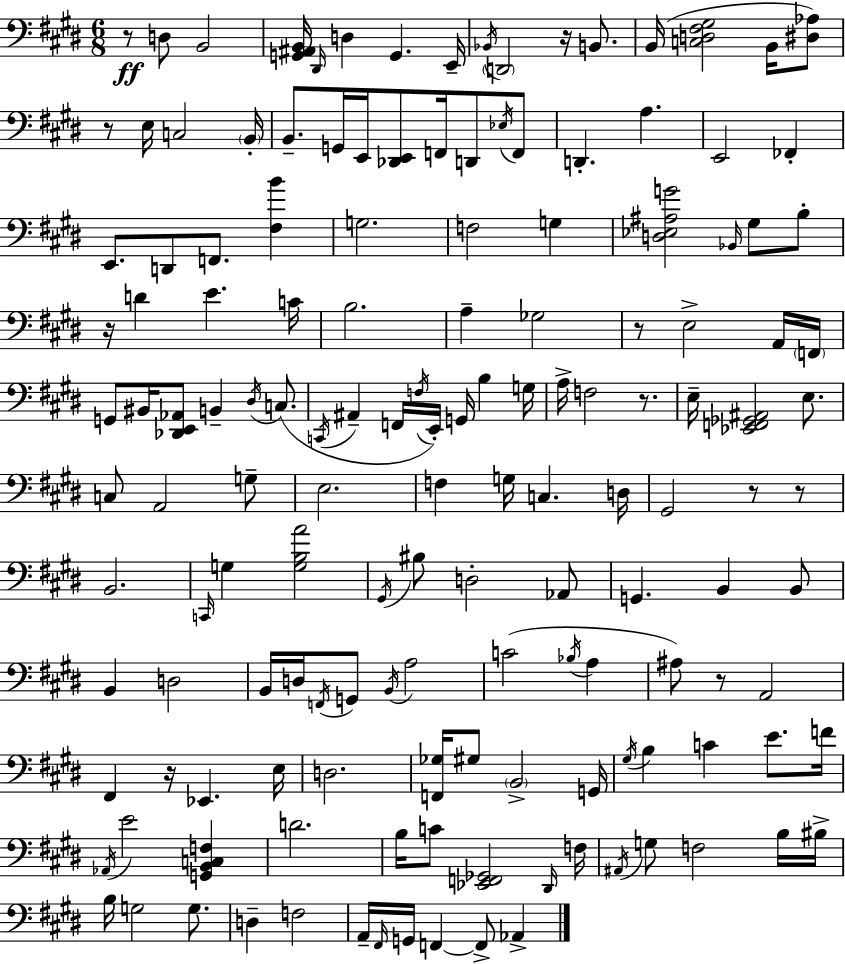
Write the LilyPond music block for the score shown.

{
  \clef bass
  \numericTimeSignature
  \time 6/8
  \key e \major
  r8\ff d8 b,2 | <g, ais, b,>16 \grace { dis,16 } d4 g,4. e,16-- | \acciaccatura { bes,16 } \parenthesize d,2 r16 b,8. | b,16( <c d fis gis>2 b,16 <dis aes>8) | \break r8 e16 c2 \parenthesize b,16-. | b,8.-- g,16 e,16 <des, e,>8 f,16 d,8 \acciaccatura { ees16 } f,8 | d,4.-. a4. | e,2 fes,4-. | \break e,8. d,8 f,8. <fis b'>4 | g2. | f2 g4 | <d ees ais g'>2 \grace { bes,16 } gis8 b8-. | \break r16 d'4 e'4. c'16 | b2. | a4-- ges2 | r8 e2-> a,16 \parenthesize f,16 | \break g,8 bis,16 <des, e, aes,>8 b,4-- \acciaccatura { dis16 } c8.( | \acciaccatura { c,16 } ais,4-- f,16 \acciaccatura { f16 } e,16-.) g,16 b4 g16 | a16-> f2 r8. | e16-- <ees, f, ges, ais,>2 e8. | \break c8 a,2 g8-- | e2. | f4 g16 c4. d16 | gis,2 r8 r8 | \break b,2. | \grace { c,16 } g4 <g b a'>2 | \acciaccatura { gis,16 } bis8 d2-. aes,8 | g,4. b,4 b,8 | \break b,4 d2 | b,16 d16 \acciaccatura { f,16 } g,8 \acciaccatura { b,16 } a2 | c'2( \acciaccatura { bes16 } a4 | ais8) r8 a,2 | \break fis,4 r16 ees,4. e16 | d2. | <f, ges>16 gis8 \parenthesize b,2-> g,16 | \acciaccatura { gis16 } b4 c'4 e'8. f'16 | \break \acciaccatura { aes,16 } e'2 <g, b, c f>4 | d'2. | b16 c'8 <ees, f, ges,>2 \grace { dis,16 } f16 | \acciaccatura { ais,16 } g8 f2 b16 bis16-> | \break b16 g2 g8. | d4-- f2 | a,16-- \grace { fis,16 } g,16 f,4~ f,8-> aes,4-> | \bar "|."
}